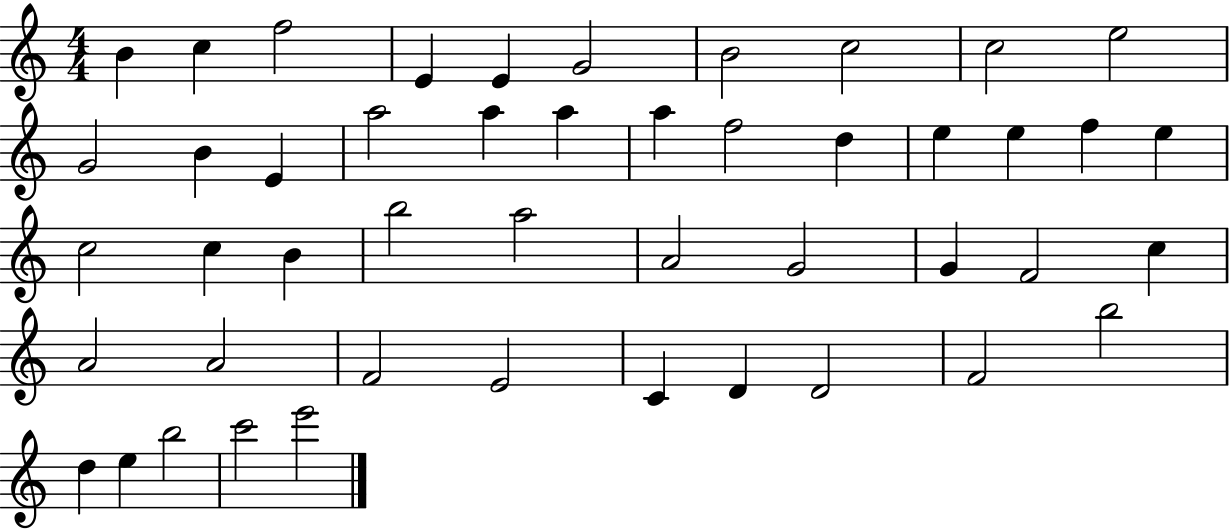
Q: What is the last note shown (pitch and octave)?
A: E6